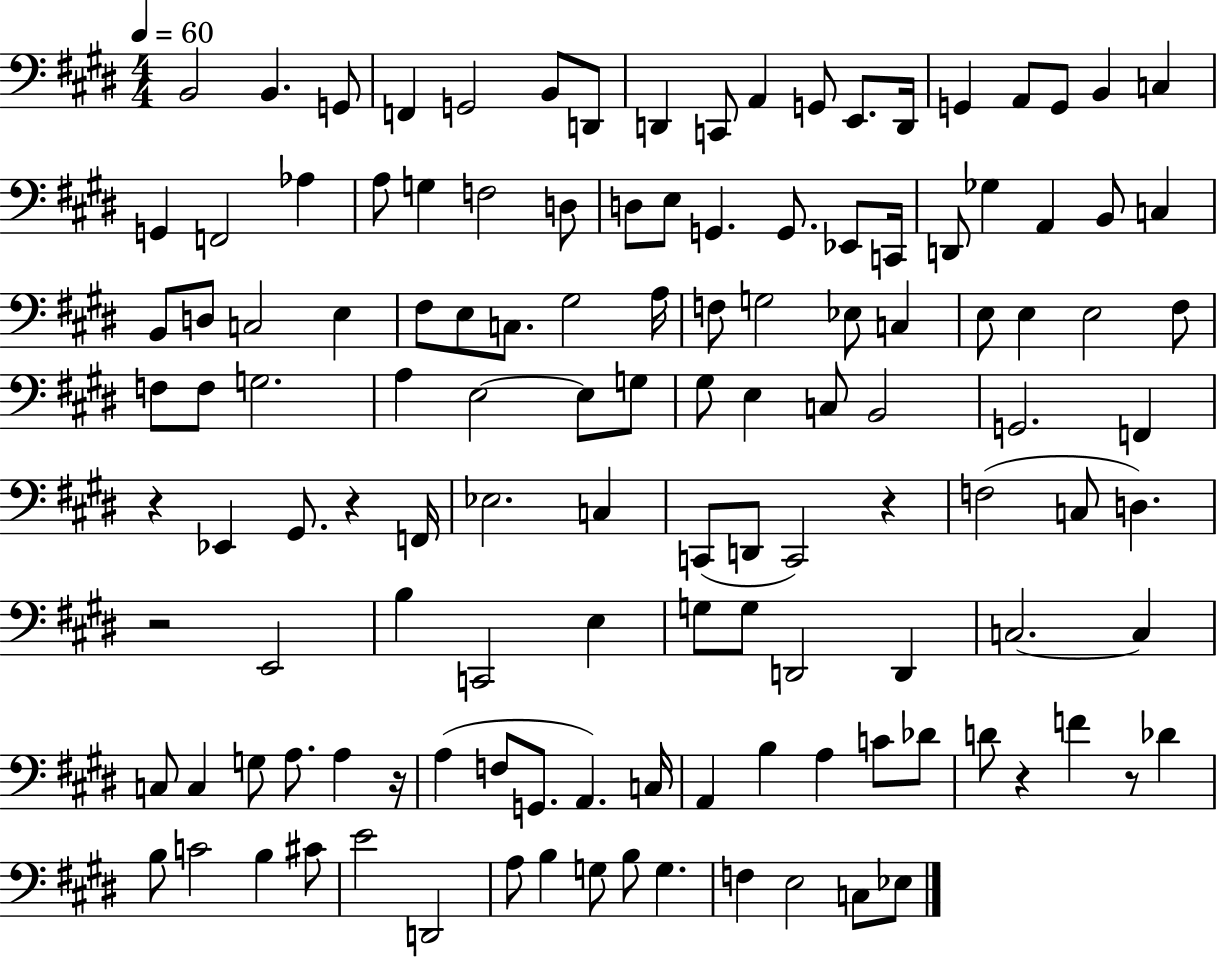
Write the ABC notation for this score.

X:1
T:
M:4/4
L:1/8
Q:1/4=60
K:E clef=bass
B,,4 B,,3 =G,, | =F,,2 =G,,4 B,, =D,, | =D,,2 =C,, A,,2 =G,, E,,3/2 =D,,/2 | =G,,2 A,, =G,, B,,2 =C,2 |
=G,,2 =F,,4 _A,2 | A, =G,2 =F,4 =D, | =D, E, =G,,3 =G,,3/2 _E,, =C,,/2 | =D,, _G,2 A,,2 B,, =C,2 |
B,, =D, =C,4 E,2 | F, E, =C,3/2 G,4 A,/2 | =F, =G,4 _E, =C,2 | E, E,2 E,4 F, |
=F, =F, =G,6 | A,2 E,4- E, =G, | G, E,2 =C, B,,4 | =G,,6 =F,,2 |
z2 _E,,2 G,,3/2 z2 =F,,/2 | _E,6 =C,2 | (=C,, =D,, =C,,4) z2 | (=F,4 =C, =D,3) |
z4 E,,4 | B,2 =C,,4 E,2 | =G, =G, =D,,4 =D,,2 | =C,6- =C,2 |
=C, =C,2 =G, A,3/2 A,2 z/2 | (A,2 =F, =G,,3/2 A,,3) =C,/2 | A,,2 B,2 A,2 =C _D | =D z2 =F2 z _D2 |
B, =C4 B,2 ^C | E4 =D,,4 | A, B,2 =G, B, =G,3 | =F,2 E,4 =C, _E, |]